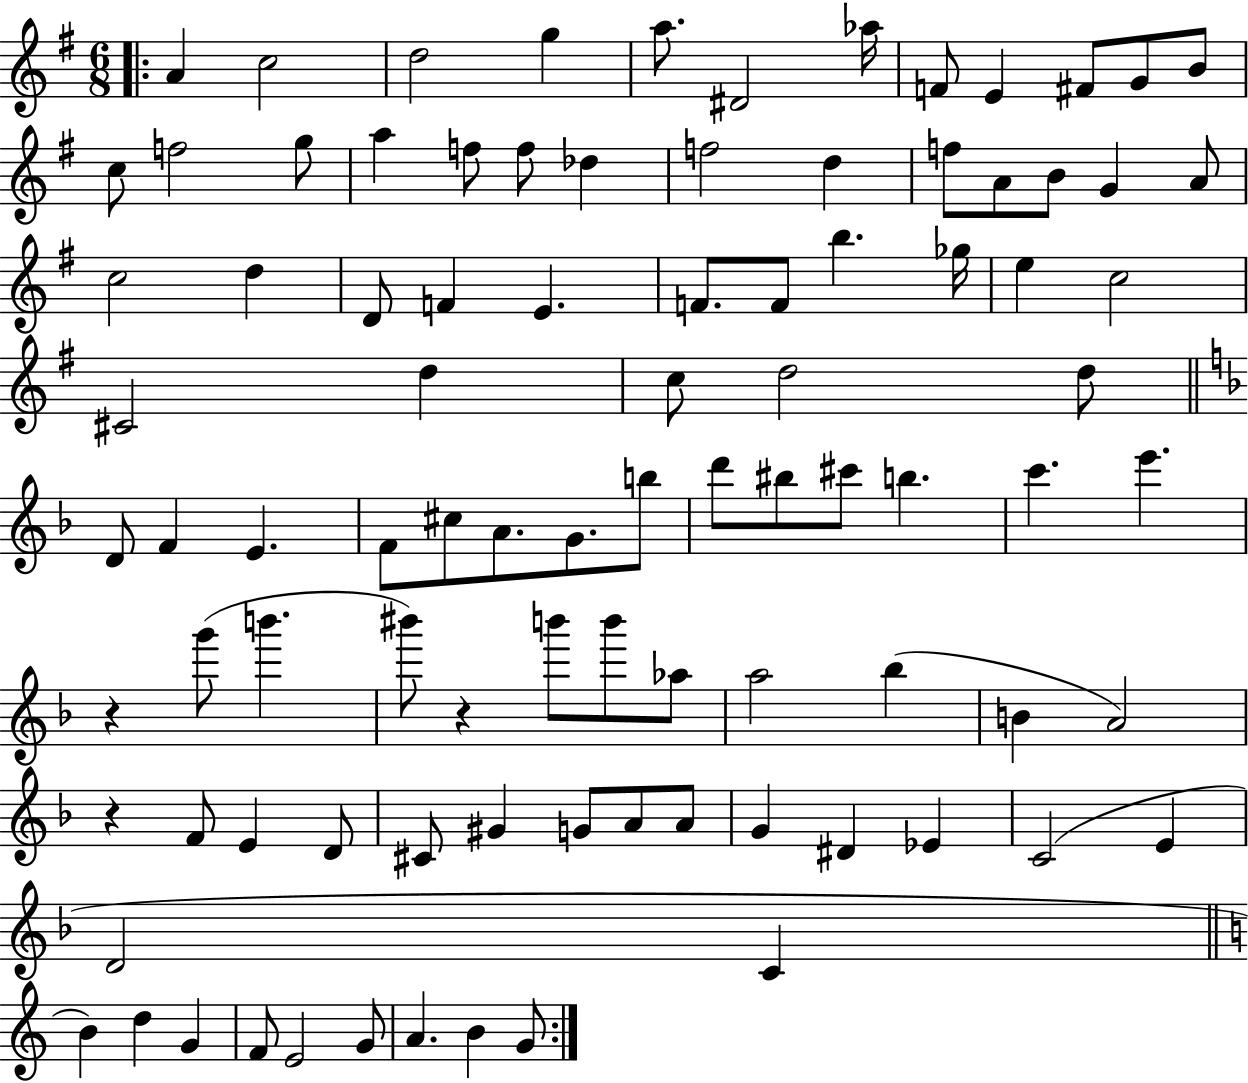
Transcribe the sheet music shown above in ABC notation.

X:1
T:
M:6/8
L:1/8
K:G
|: A2 c4 | d4 g2 | a3/2 ^D4 _a/2 | =F E2 ^F G B |
c =f4 g | a2 =f =f _d2 | =f4 d2 | =f A B G2 A |
c4 d2 | D =F2 E3 | =F3/2 =F b3 _g/2 | e2 c4 |
^C4 d2 | c d4 d ||
K:Dm
D F2 E3 | F ^c A3/2 G3/2 =b | d' ^b ^c' =b3 | c'3 e'3 |
z2 (g' =b'3 | ^b') z2 =b' =b' _a | a4 (b2 | =B2 A4) |
z2 F E2 D | ^C ^G2 =G A A | G2 ^D2 _E2 | (C4 E2 |
D4 C2 ||
K:C
B2) d2 G2 | F E4 G | A3 B2 G :|